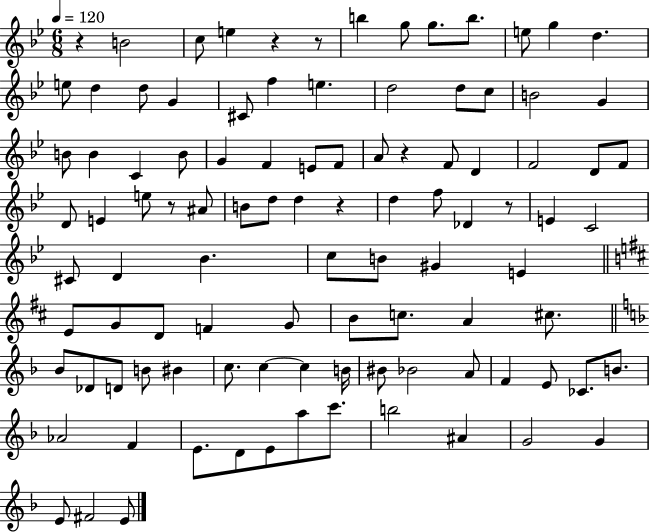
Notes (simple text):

R/q B4/h C5/e E5/q R/q R/e B5/q G5/e G5/e. B5/e. E5/e G5/q D5/q. E5/e D5/q D5/e G4/q C#4/e F5/q E5/q. D5/h D5/e C5/e B4/h G4/q B4/e B4/q C4/q B4/e G4/q F4/q E4/e F4/e A4/e R/q F4/e D4/q F4/h D4/e F4/e D4/e E4/q E5/e R/e A#4/e B4/e D5/e D5/q R/q D5/q F5/e Db4/q R/e E4/q C4/h C#4/e D4/q Bb4/q. C5/e B4/e G#4/q E4/q E4/e G4/e D4/e F4/q G4/e B4/e C5/e. A4/q C#5/e. Bb4/e Db4/e D4/e B4/e B#4/q C5/e. C5/q C5/q B4/s B#4/e Bb4/h A4/e F4/q E4/e Cb4/e. B4/e. Ab4/h F4/q E4/e. D4/e E4/e A5/e C6/e. B5/h A#4/q G4/h G4/q E4/e F#4/h E4/e